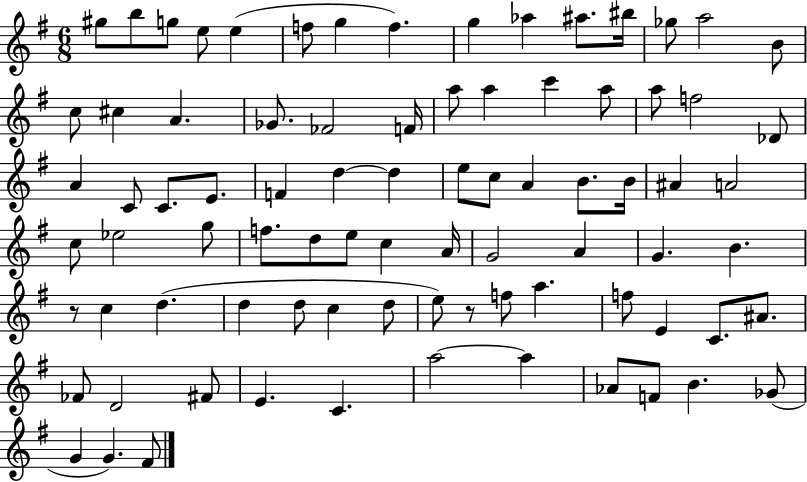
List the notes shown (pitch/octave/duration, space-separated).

G#5/e B5/e G5/e E5/e E5/q F5/e G5/q F5/q. G5/q Ab5/q A#5/e. B#5/s Gb5/e A5/h B4/e C5/e C#5/q A4/q. Gb4/e. Fb4/h F4/s A5/e A5/q C6/q A5/e A5/e F5/h Db4/e A4/q C4/e C4/e. E4/e. F4/q D5/q D5/q E5/e C5/e A4/q B4/e. B4/s A#4/q A4/h C5/e Eb5/h G5/e F5/e. D5/e E5/e C5/q A4/s G4/h A4/q G4/q. B4/q. R/e C5/q D5/q. D5/q D5/e C5/q D5/e E5/e R/e F5/e A5/q. F5/e E4/q C4/e. A#4/e. Fb4/e D4/h F#4/e E4/q. C4/q. A5/h A5/q Ab4/e F4/e B4/q. Gb4/e G4/q G4/q. F#4/e